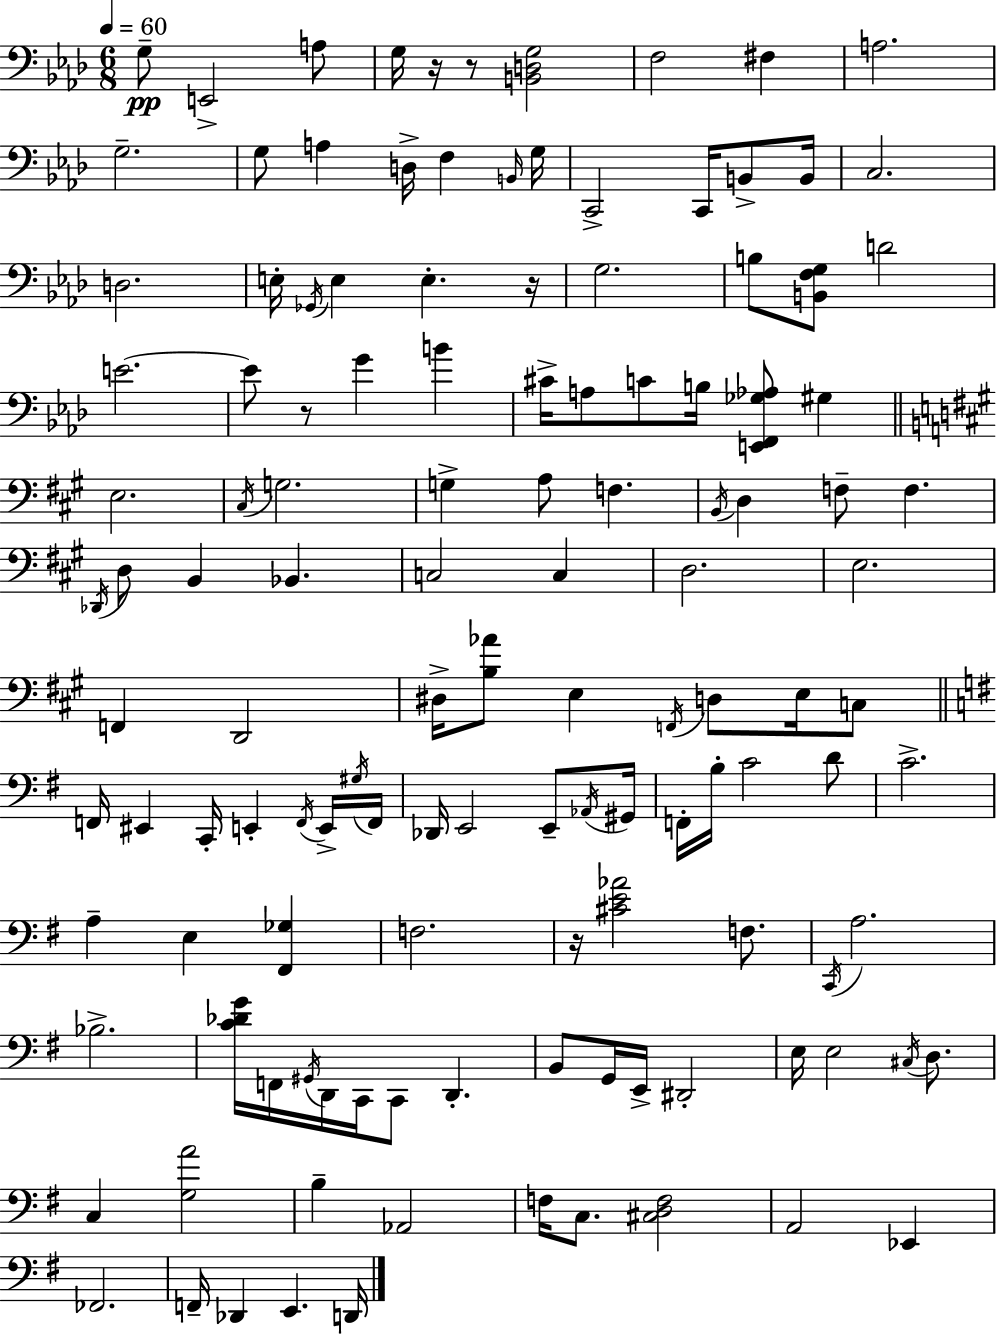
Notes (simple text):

G3/e E2/h A3/e G3/s R/s R/e [B2,D3,G3]/h F3/h F#3/q A3/h. G3/h. G3/e A3/q D3/s F3/q {B2/s} G3/s C2/h C2/s B2/e B2/s C3/h. D3/h. E3/s {Gb2/s} E3/q E3/q. R/s G3/h. B3/e [B2,F3,G3]/e D4/h E4/h. E4/e R/e G4/q B4/q C#4/s A3/e C4/e B3/s [E2,F2,Gb3,Ab3]/e G#3/q E3/h. {C#3/s} G3/h. G3/q A3/e F3/q. {B2/s} D3/q F3/e F3/q. {Db2/s} D3/e B2/q Bb2/q. C3/h C3/q D3/h. E3/h. F2/q D2/h D#3/s [B3,Ab4]/e E3/q {F2/s} D3/e E3/s C3/e F2/s E#2/q C2/s E2/q {F2/s} E2/s {G#3/s} F2/s Db2/s E2/h E2/e {Ab2/s} G#2/s F2/s B3/s C4/h D4/e C4/h. A3/q E3/q [F#2,Gb3]/q F3/h. R/s [C#4,E4,Ab4]/h F3/e. {C2/s} A3/h. Bb3/h. [C4,Db4,G4]/s F2/s {G#2/s} D2/s C2/s C2/e D2/q. B2/e G2/s E2/s D#2/h E3/s E3/h {C#3/s} D3/e. C3/q [G3,A4]/h B3/q Ab2/h F3/s C3/e. [C#3,D3,F3]/h A2/h Eb2/q Fb2/h. F2/s Db2/q E2/q. D2/s